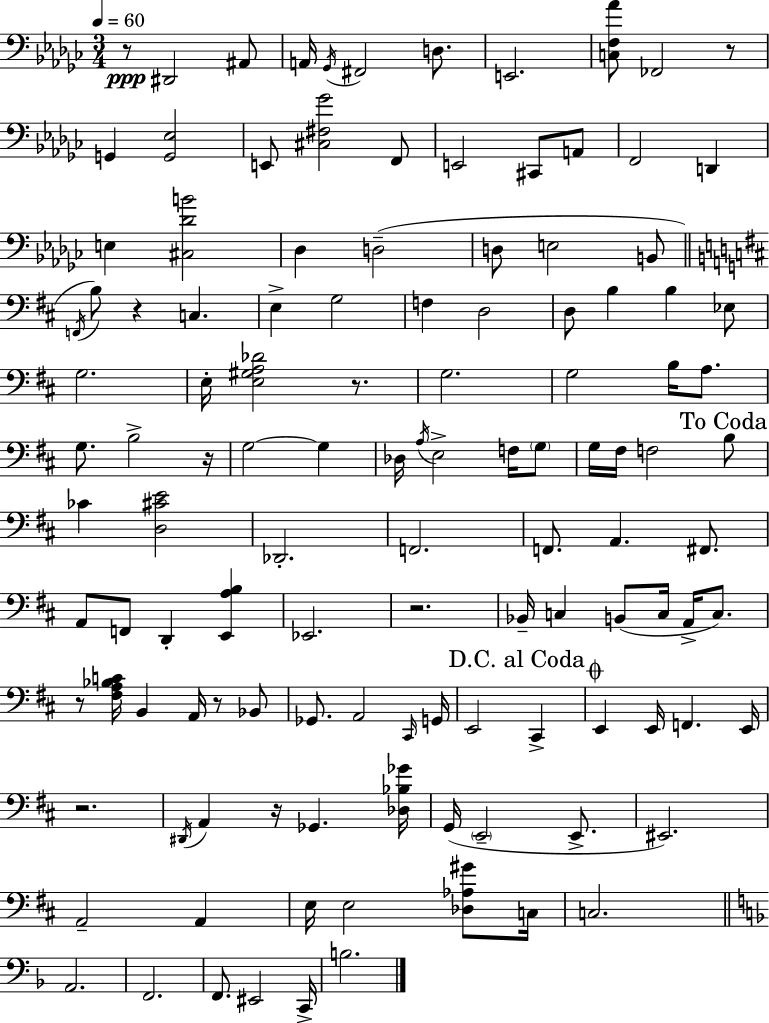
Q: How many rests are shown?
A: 10